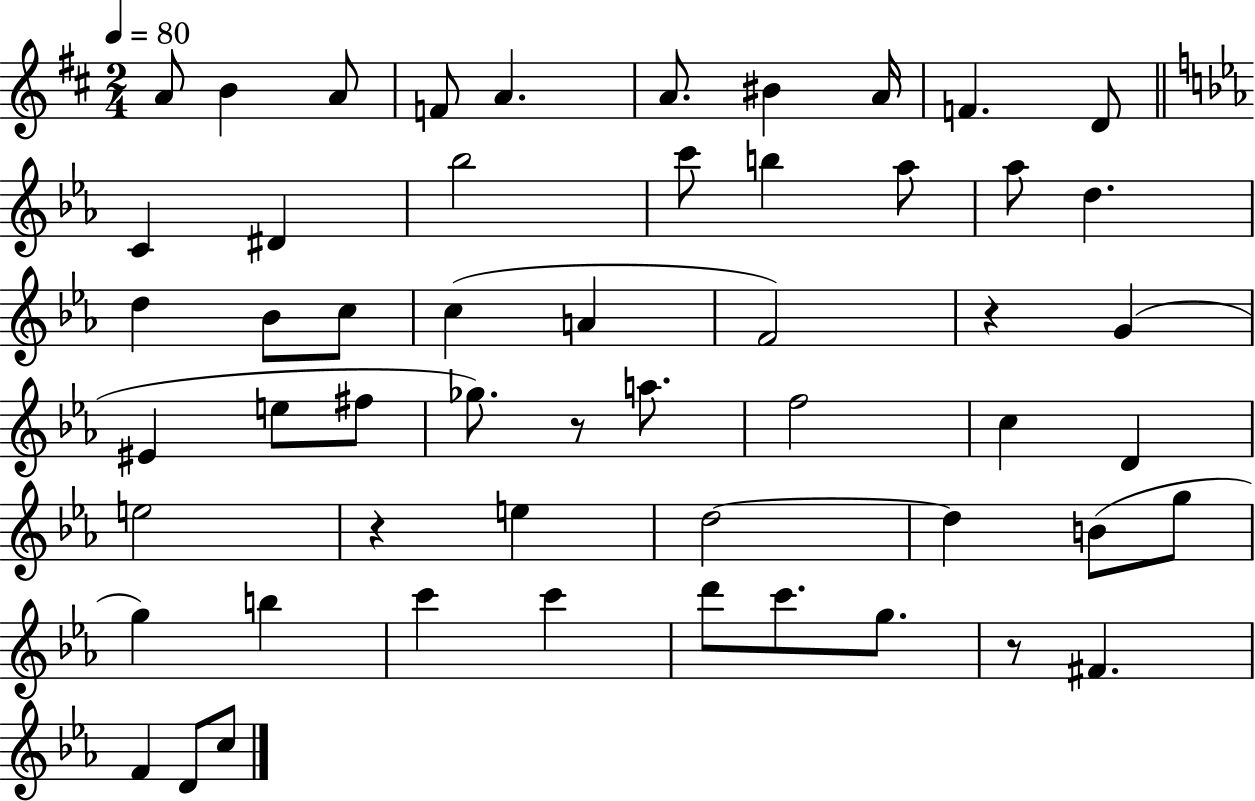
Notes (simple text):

A4/e B4/q A4/e F4/e A4/q. A4/e. B#4/q A4/s F4/q. D4/e C4/q D#4/q Bb5/h C6/e B5/q Ab5/e Ab5/e D5/q. D5/q Bb4/e C5/e C5/q A4/q F4/h R/q G4/q E#4/q E5/e F#5/e Gb5/e. R/e A5/e. F5/h C5/q D4/q E5/h R/q E5/q D5/h D5/q B4/e G5/e G5/q B5/q C6/q C6/q D6/e C6/e. G5/e. R/e F#4/q. F4/q D4/e C5/e